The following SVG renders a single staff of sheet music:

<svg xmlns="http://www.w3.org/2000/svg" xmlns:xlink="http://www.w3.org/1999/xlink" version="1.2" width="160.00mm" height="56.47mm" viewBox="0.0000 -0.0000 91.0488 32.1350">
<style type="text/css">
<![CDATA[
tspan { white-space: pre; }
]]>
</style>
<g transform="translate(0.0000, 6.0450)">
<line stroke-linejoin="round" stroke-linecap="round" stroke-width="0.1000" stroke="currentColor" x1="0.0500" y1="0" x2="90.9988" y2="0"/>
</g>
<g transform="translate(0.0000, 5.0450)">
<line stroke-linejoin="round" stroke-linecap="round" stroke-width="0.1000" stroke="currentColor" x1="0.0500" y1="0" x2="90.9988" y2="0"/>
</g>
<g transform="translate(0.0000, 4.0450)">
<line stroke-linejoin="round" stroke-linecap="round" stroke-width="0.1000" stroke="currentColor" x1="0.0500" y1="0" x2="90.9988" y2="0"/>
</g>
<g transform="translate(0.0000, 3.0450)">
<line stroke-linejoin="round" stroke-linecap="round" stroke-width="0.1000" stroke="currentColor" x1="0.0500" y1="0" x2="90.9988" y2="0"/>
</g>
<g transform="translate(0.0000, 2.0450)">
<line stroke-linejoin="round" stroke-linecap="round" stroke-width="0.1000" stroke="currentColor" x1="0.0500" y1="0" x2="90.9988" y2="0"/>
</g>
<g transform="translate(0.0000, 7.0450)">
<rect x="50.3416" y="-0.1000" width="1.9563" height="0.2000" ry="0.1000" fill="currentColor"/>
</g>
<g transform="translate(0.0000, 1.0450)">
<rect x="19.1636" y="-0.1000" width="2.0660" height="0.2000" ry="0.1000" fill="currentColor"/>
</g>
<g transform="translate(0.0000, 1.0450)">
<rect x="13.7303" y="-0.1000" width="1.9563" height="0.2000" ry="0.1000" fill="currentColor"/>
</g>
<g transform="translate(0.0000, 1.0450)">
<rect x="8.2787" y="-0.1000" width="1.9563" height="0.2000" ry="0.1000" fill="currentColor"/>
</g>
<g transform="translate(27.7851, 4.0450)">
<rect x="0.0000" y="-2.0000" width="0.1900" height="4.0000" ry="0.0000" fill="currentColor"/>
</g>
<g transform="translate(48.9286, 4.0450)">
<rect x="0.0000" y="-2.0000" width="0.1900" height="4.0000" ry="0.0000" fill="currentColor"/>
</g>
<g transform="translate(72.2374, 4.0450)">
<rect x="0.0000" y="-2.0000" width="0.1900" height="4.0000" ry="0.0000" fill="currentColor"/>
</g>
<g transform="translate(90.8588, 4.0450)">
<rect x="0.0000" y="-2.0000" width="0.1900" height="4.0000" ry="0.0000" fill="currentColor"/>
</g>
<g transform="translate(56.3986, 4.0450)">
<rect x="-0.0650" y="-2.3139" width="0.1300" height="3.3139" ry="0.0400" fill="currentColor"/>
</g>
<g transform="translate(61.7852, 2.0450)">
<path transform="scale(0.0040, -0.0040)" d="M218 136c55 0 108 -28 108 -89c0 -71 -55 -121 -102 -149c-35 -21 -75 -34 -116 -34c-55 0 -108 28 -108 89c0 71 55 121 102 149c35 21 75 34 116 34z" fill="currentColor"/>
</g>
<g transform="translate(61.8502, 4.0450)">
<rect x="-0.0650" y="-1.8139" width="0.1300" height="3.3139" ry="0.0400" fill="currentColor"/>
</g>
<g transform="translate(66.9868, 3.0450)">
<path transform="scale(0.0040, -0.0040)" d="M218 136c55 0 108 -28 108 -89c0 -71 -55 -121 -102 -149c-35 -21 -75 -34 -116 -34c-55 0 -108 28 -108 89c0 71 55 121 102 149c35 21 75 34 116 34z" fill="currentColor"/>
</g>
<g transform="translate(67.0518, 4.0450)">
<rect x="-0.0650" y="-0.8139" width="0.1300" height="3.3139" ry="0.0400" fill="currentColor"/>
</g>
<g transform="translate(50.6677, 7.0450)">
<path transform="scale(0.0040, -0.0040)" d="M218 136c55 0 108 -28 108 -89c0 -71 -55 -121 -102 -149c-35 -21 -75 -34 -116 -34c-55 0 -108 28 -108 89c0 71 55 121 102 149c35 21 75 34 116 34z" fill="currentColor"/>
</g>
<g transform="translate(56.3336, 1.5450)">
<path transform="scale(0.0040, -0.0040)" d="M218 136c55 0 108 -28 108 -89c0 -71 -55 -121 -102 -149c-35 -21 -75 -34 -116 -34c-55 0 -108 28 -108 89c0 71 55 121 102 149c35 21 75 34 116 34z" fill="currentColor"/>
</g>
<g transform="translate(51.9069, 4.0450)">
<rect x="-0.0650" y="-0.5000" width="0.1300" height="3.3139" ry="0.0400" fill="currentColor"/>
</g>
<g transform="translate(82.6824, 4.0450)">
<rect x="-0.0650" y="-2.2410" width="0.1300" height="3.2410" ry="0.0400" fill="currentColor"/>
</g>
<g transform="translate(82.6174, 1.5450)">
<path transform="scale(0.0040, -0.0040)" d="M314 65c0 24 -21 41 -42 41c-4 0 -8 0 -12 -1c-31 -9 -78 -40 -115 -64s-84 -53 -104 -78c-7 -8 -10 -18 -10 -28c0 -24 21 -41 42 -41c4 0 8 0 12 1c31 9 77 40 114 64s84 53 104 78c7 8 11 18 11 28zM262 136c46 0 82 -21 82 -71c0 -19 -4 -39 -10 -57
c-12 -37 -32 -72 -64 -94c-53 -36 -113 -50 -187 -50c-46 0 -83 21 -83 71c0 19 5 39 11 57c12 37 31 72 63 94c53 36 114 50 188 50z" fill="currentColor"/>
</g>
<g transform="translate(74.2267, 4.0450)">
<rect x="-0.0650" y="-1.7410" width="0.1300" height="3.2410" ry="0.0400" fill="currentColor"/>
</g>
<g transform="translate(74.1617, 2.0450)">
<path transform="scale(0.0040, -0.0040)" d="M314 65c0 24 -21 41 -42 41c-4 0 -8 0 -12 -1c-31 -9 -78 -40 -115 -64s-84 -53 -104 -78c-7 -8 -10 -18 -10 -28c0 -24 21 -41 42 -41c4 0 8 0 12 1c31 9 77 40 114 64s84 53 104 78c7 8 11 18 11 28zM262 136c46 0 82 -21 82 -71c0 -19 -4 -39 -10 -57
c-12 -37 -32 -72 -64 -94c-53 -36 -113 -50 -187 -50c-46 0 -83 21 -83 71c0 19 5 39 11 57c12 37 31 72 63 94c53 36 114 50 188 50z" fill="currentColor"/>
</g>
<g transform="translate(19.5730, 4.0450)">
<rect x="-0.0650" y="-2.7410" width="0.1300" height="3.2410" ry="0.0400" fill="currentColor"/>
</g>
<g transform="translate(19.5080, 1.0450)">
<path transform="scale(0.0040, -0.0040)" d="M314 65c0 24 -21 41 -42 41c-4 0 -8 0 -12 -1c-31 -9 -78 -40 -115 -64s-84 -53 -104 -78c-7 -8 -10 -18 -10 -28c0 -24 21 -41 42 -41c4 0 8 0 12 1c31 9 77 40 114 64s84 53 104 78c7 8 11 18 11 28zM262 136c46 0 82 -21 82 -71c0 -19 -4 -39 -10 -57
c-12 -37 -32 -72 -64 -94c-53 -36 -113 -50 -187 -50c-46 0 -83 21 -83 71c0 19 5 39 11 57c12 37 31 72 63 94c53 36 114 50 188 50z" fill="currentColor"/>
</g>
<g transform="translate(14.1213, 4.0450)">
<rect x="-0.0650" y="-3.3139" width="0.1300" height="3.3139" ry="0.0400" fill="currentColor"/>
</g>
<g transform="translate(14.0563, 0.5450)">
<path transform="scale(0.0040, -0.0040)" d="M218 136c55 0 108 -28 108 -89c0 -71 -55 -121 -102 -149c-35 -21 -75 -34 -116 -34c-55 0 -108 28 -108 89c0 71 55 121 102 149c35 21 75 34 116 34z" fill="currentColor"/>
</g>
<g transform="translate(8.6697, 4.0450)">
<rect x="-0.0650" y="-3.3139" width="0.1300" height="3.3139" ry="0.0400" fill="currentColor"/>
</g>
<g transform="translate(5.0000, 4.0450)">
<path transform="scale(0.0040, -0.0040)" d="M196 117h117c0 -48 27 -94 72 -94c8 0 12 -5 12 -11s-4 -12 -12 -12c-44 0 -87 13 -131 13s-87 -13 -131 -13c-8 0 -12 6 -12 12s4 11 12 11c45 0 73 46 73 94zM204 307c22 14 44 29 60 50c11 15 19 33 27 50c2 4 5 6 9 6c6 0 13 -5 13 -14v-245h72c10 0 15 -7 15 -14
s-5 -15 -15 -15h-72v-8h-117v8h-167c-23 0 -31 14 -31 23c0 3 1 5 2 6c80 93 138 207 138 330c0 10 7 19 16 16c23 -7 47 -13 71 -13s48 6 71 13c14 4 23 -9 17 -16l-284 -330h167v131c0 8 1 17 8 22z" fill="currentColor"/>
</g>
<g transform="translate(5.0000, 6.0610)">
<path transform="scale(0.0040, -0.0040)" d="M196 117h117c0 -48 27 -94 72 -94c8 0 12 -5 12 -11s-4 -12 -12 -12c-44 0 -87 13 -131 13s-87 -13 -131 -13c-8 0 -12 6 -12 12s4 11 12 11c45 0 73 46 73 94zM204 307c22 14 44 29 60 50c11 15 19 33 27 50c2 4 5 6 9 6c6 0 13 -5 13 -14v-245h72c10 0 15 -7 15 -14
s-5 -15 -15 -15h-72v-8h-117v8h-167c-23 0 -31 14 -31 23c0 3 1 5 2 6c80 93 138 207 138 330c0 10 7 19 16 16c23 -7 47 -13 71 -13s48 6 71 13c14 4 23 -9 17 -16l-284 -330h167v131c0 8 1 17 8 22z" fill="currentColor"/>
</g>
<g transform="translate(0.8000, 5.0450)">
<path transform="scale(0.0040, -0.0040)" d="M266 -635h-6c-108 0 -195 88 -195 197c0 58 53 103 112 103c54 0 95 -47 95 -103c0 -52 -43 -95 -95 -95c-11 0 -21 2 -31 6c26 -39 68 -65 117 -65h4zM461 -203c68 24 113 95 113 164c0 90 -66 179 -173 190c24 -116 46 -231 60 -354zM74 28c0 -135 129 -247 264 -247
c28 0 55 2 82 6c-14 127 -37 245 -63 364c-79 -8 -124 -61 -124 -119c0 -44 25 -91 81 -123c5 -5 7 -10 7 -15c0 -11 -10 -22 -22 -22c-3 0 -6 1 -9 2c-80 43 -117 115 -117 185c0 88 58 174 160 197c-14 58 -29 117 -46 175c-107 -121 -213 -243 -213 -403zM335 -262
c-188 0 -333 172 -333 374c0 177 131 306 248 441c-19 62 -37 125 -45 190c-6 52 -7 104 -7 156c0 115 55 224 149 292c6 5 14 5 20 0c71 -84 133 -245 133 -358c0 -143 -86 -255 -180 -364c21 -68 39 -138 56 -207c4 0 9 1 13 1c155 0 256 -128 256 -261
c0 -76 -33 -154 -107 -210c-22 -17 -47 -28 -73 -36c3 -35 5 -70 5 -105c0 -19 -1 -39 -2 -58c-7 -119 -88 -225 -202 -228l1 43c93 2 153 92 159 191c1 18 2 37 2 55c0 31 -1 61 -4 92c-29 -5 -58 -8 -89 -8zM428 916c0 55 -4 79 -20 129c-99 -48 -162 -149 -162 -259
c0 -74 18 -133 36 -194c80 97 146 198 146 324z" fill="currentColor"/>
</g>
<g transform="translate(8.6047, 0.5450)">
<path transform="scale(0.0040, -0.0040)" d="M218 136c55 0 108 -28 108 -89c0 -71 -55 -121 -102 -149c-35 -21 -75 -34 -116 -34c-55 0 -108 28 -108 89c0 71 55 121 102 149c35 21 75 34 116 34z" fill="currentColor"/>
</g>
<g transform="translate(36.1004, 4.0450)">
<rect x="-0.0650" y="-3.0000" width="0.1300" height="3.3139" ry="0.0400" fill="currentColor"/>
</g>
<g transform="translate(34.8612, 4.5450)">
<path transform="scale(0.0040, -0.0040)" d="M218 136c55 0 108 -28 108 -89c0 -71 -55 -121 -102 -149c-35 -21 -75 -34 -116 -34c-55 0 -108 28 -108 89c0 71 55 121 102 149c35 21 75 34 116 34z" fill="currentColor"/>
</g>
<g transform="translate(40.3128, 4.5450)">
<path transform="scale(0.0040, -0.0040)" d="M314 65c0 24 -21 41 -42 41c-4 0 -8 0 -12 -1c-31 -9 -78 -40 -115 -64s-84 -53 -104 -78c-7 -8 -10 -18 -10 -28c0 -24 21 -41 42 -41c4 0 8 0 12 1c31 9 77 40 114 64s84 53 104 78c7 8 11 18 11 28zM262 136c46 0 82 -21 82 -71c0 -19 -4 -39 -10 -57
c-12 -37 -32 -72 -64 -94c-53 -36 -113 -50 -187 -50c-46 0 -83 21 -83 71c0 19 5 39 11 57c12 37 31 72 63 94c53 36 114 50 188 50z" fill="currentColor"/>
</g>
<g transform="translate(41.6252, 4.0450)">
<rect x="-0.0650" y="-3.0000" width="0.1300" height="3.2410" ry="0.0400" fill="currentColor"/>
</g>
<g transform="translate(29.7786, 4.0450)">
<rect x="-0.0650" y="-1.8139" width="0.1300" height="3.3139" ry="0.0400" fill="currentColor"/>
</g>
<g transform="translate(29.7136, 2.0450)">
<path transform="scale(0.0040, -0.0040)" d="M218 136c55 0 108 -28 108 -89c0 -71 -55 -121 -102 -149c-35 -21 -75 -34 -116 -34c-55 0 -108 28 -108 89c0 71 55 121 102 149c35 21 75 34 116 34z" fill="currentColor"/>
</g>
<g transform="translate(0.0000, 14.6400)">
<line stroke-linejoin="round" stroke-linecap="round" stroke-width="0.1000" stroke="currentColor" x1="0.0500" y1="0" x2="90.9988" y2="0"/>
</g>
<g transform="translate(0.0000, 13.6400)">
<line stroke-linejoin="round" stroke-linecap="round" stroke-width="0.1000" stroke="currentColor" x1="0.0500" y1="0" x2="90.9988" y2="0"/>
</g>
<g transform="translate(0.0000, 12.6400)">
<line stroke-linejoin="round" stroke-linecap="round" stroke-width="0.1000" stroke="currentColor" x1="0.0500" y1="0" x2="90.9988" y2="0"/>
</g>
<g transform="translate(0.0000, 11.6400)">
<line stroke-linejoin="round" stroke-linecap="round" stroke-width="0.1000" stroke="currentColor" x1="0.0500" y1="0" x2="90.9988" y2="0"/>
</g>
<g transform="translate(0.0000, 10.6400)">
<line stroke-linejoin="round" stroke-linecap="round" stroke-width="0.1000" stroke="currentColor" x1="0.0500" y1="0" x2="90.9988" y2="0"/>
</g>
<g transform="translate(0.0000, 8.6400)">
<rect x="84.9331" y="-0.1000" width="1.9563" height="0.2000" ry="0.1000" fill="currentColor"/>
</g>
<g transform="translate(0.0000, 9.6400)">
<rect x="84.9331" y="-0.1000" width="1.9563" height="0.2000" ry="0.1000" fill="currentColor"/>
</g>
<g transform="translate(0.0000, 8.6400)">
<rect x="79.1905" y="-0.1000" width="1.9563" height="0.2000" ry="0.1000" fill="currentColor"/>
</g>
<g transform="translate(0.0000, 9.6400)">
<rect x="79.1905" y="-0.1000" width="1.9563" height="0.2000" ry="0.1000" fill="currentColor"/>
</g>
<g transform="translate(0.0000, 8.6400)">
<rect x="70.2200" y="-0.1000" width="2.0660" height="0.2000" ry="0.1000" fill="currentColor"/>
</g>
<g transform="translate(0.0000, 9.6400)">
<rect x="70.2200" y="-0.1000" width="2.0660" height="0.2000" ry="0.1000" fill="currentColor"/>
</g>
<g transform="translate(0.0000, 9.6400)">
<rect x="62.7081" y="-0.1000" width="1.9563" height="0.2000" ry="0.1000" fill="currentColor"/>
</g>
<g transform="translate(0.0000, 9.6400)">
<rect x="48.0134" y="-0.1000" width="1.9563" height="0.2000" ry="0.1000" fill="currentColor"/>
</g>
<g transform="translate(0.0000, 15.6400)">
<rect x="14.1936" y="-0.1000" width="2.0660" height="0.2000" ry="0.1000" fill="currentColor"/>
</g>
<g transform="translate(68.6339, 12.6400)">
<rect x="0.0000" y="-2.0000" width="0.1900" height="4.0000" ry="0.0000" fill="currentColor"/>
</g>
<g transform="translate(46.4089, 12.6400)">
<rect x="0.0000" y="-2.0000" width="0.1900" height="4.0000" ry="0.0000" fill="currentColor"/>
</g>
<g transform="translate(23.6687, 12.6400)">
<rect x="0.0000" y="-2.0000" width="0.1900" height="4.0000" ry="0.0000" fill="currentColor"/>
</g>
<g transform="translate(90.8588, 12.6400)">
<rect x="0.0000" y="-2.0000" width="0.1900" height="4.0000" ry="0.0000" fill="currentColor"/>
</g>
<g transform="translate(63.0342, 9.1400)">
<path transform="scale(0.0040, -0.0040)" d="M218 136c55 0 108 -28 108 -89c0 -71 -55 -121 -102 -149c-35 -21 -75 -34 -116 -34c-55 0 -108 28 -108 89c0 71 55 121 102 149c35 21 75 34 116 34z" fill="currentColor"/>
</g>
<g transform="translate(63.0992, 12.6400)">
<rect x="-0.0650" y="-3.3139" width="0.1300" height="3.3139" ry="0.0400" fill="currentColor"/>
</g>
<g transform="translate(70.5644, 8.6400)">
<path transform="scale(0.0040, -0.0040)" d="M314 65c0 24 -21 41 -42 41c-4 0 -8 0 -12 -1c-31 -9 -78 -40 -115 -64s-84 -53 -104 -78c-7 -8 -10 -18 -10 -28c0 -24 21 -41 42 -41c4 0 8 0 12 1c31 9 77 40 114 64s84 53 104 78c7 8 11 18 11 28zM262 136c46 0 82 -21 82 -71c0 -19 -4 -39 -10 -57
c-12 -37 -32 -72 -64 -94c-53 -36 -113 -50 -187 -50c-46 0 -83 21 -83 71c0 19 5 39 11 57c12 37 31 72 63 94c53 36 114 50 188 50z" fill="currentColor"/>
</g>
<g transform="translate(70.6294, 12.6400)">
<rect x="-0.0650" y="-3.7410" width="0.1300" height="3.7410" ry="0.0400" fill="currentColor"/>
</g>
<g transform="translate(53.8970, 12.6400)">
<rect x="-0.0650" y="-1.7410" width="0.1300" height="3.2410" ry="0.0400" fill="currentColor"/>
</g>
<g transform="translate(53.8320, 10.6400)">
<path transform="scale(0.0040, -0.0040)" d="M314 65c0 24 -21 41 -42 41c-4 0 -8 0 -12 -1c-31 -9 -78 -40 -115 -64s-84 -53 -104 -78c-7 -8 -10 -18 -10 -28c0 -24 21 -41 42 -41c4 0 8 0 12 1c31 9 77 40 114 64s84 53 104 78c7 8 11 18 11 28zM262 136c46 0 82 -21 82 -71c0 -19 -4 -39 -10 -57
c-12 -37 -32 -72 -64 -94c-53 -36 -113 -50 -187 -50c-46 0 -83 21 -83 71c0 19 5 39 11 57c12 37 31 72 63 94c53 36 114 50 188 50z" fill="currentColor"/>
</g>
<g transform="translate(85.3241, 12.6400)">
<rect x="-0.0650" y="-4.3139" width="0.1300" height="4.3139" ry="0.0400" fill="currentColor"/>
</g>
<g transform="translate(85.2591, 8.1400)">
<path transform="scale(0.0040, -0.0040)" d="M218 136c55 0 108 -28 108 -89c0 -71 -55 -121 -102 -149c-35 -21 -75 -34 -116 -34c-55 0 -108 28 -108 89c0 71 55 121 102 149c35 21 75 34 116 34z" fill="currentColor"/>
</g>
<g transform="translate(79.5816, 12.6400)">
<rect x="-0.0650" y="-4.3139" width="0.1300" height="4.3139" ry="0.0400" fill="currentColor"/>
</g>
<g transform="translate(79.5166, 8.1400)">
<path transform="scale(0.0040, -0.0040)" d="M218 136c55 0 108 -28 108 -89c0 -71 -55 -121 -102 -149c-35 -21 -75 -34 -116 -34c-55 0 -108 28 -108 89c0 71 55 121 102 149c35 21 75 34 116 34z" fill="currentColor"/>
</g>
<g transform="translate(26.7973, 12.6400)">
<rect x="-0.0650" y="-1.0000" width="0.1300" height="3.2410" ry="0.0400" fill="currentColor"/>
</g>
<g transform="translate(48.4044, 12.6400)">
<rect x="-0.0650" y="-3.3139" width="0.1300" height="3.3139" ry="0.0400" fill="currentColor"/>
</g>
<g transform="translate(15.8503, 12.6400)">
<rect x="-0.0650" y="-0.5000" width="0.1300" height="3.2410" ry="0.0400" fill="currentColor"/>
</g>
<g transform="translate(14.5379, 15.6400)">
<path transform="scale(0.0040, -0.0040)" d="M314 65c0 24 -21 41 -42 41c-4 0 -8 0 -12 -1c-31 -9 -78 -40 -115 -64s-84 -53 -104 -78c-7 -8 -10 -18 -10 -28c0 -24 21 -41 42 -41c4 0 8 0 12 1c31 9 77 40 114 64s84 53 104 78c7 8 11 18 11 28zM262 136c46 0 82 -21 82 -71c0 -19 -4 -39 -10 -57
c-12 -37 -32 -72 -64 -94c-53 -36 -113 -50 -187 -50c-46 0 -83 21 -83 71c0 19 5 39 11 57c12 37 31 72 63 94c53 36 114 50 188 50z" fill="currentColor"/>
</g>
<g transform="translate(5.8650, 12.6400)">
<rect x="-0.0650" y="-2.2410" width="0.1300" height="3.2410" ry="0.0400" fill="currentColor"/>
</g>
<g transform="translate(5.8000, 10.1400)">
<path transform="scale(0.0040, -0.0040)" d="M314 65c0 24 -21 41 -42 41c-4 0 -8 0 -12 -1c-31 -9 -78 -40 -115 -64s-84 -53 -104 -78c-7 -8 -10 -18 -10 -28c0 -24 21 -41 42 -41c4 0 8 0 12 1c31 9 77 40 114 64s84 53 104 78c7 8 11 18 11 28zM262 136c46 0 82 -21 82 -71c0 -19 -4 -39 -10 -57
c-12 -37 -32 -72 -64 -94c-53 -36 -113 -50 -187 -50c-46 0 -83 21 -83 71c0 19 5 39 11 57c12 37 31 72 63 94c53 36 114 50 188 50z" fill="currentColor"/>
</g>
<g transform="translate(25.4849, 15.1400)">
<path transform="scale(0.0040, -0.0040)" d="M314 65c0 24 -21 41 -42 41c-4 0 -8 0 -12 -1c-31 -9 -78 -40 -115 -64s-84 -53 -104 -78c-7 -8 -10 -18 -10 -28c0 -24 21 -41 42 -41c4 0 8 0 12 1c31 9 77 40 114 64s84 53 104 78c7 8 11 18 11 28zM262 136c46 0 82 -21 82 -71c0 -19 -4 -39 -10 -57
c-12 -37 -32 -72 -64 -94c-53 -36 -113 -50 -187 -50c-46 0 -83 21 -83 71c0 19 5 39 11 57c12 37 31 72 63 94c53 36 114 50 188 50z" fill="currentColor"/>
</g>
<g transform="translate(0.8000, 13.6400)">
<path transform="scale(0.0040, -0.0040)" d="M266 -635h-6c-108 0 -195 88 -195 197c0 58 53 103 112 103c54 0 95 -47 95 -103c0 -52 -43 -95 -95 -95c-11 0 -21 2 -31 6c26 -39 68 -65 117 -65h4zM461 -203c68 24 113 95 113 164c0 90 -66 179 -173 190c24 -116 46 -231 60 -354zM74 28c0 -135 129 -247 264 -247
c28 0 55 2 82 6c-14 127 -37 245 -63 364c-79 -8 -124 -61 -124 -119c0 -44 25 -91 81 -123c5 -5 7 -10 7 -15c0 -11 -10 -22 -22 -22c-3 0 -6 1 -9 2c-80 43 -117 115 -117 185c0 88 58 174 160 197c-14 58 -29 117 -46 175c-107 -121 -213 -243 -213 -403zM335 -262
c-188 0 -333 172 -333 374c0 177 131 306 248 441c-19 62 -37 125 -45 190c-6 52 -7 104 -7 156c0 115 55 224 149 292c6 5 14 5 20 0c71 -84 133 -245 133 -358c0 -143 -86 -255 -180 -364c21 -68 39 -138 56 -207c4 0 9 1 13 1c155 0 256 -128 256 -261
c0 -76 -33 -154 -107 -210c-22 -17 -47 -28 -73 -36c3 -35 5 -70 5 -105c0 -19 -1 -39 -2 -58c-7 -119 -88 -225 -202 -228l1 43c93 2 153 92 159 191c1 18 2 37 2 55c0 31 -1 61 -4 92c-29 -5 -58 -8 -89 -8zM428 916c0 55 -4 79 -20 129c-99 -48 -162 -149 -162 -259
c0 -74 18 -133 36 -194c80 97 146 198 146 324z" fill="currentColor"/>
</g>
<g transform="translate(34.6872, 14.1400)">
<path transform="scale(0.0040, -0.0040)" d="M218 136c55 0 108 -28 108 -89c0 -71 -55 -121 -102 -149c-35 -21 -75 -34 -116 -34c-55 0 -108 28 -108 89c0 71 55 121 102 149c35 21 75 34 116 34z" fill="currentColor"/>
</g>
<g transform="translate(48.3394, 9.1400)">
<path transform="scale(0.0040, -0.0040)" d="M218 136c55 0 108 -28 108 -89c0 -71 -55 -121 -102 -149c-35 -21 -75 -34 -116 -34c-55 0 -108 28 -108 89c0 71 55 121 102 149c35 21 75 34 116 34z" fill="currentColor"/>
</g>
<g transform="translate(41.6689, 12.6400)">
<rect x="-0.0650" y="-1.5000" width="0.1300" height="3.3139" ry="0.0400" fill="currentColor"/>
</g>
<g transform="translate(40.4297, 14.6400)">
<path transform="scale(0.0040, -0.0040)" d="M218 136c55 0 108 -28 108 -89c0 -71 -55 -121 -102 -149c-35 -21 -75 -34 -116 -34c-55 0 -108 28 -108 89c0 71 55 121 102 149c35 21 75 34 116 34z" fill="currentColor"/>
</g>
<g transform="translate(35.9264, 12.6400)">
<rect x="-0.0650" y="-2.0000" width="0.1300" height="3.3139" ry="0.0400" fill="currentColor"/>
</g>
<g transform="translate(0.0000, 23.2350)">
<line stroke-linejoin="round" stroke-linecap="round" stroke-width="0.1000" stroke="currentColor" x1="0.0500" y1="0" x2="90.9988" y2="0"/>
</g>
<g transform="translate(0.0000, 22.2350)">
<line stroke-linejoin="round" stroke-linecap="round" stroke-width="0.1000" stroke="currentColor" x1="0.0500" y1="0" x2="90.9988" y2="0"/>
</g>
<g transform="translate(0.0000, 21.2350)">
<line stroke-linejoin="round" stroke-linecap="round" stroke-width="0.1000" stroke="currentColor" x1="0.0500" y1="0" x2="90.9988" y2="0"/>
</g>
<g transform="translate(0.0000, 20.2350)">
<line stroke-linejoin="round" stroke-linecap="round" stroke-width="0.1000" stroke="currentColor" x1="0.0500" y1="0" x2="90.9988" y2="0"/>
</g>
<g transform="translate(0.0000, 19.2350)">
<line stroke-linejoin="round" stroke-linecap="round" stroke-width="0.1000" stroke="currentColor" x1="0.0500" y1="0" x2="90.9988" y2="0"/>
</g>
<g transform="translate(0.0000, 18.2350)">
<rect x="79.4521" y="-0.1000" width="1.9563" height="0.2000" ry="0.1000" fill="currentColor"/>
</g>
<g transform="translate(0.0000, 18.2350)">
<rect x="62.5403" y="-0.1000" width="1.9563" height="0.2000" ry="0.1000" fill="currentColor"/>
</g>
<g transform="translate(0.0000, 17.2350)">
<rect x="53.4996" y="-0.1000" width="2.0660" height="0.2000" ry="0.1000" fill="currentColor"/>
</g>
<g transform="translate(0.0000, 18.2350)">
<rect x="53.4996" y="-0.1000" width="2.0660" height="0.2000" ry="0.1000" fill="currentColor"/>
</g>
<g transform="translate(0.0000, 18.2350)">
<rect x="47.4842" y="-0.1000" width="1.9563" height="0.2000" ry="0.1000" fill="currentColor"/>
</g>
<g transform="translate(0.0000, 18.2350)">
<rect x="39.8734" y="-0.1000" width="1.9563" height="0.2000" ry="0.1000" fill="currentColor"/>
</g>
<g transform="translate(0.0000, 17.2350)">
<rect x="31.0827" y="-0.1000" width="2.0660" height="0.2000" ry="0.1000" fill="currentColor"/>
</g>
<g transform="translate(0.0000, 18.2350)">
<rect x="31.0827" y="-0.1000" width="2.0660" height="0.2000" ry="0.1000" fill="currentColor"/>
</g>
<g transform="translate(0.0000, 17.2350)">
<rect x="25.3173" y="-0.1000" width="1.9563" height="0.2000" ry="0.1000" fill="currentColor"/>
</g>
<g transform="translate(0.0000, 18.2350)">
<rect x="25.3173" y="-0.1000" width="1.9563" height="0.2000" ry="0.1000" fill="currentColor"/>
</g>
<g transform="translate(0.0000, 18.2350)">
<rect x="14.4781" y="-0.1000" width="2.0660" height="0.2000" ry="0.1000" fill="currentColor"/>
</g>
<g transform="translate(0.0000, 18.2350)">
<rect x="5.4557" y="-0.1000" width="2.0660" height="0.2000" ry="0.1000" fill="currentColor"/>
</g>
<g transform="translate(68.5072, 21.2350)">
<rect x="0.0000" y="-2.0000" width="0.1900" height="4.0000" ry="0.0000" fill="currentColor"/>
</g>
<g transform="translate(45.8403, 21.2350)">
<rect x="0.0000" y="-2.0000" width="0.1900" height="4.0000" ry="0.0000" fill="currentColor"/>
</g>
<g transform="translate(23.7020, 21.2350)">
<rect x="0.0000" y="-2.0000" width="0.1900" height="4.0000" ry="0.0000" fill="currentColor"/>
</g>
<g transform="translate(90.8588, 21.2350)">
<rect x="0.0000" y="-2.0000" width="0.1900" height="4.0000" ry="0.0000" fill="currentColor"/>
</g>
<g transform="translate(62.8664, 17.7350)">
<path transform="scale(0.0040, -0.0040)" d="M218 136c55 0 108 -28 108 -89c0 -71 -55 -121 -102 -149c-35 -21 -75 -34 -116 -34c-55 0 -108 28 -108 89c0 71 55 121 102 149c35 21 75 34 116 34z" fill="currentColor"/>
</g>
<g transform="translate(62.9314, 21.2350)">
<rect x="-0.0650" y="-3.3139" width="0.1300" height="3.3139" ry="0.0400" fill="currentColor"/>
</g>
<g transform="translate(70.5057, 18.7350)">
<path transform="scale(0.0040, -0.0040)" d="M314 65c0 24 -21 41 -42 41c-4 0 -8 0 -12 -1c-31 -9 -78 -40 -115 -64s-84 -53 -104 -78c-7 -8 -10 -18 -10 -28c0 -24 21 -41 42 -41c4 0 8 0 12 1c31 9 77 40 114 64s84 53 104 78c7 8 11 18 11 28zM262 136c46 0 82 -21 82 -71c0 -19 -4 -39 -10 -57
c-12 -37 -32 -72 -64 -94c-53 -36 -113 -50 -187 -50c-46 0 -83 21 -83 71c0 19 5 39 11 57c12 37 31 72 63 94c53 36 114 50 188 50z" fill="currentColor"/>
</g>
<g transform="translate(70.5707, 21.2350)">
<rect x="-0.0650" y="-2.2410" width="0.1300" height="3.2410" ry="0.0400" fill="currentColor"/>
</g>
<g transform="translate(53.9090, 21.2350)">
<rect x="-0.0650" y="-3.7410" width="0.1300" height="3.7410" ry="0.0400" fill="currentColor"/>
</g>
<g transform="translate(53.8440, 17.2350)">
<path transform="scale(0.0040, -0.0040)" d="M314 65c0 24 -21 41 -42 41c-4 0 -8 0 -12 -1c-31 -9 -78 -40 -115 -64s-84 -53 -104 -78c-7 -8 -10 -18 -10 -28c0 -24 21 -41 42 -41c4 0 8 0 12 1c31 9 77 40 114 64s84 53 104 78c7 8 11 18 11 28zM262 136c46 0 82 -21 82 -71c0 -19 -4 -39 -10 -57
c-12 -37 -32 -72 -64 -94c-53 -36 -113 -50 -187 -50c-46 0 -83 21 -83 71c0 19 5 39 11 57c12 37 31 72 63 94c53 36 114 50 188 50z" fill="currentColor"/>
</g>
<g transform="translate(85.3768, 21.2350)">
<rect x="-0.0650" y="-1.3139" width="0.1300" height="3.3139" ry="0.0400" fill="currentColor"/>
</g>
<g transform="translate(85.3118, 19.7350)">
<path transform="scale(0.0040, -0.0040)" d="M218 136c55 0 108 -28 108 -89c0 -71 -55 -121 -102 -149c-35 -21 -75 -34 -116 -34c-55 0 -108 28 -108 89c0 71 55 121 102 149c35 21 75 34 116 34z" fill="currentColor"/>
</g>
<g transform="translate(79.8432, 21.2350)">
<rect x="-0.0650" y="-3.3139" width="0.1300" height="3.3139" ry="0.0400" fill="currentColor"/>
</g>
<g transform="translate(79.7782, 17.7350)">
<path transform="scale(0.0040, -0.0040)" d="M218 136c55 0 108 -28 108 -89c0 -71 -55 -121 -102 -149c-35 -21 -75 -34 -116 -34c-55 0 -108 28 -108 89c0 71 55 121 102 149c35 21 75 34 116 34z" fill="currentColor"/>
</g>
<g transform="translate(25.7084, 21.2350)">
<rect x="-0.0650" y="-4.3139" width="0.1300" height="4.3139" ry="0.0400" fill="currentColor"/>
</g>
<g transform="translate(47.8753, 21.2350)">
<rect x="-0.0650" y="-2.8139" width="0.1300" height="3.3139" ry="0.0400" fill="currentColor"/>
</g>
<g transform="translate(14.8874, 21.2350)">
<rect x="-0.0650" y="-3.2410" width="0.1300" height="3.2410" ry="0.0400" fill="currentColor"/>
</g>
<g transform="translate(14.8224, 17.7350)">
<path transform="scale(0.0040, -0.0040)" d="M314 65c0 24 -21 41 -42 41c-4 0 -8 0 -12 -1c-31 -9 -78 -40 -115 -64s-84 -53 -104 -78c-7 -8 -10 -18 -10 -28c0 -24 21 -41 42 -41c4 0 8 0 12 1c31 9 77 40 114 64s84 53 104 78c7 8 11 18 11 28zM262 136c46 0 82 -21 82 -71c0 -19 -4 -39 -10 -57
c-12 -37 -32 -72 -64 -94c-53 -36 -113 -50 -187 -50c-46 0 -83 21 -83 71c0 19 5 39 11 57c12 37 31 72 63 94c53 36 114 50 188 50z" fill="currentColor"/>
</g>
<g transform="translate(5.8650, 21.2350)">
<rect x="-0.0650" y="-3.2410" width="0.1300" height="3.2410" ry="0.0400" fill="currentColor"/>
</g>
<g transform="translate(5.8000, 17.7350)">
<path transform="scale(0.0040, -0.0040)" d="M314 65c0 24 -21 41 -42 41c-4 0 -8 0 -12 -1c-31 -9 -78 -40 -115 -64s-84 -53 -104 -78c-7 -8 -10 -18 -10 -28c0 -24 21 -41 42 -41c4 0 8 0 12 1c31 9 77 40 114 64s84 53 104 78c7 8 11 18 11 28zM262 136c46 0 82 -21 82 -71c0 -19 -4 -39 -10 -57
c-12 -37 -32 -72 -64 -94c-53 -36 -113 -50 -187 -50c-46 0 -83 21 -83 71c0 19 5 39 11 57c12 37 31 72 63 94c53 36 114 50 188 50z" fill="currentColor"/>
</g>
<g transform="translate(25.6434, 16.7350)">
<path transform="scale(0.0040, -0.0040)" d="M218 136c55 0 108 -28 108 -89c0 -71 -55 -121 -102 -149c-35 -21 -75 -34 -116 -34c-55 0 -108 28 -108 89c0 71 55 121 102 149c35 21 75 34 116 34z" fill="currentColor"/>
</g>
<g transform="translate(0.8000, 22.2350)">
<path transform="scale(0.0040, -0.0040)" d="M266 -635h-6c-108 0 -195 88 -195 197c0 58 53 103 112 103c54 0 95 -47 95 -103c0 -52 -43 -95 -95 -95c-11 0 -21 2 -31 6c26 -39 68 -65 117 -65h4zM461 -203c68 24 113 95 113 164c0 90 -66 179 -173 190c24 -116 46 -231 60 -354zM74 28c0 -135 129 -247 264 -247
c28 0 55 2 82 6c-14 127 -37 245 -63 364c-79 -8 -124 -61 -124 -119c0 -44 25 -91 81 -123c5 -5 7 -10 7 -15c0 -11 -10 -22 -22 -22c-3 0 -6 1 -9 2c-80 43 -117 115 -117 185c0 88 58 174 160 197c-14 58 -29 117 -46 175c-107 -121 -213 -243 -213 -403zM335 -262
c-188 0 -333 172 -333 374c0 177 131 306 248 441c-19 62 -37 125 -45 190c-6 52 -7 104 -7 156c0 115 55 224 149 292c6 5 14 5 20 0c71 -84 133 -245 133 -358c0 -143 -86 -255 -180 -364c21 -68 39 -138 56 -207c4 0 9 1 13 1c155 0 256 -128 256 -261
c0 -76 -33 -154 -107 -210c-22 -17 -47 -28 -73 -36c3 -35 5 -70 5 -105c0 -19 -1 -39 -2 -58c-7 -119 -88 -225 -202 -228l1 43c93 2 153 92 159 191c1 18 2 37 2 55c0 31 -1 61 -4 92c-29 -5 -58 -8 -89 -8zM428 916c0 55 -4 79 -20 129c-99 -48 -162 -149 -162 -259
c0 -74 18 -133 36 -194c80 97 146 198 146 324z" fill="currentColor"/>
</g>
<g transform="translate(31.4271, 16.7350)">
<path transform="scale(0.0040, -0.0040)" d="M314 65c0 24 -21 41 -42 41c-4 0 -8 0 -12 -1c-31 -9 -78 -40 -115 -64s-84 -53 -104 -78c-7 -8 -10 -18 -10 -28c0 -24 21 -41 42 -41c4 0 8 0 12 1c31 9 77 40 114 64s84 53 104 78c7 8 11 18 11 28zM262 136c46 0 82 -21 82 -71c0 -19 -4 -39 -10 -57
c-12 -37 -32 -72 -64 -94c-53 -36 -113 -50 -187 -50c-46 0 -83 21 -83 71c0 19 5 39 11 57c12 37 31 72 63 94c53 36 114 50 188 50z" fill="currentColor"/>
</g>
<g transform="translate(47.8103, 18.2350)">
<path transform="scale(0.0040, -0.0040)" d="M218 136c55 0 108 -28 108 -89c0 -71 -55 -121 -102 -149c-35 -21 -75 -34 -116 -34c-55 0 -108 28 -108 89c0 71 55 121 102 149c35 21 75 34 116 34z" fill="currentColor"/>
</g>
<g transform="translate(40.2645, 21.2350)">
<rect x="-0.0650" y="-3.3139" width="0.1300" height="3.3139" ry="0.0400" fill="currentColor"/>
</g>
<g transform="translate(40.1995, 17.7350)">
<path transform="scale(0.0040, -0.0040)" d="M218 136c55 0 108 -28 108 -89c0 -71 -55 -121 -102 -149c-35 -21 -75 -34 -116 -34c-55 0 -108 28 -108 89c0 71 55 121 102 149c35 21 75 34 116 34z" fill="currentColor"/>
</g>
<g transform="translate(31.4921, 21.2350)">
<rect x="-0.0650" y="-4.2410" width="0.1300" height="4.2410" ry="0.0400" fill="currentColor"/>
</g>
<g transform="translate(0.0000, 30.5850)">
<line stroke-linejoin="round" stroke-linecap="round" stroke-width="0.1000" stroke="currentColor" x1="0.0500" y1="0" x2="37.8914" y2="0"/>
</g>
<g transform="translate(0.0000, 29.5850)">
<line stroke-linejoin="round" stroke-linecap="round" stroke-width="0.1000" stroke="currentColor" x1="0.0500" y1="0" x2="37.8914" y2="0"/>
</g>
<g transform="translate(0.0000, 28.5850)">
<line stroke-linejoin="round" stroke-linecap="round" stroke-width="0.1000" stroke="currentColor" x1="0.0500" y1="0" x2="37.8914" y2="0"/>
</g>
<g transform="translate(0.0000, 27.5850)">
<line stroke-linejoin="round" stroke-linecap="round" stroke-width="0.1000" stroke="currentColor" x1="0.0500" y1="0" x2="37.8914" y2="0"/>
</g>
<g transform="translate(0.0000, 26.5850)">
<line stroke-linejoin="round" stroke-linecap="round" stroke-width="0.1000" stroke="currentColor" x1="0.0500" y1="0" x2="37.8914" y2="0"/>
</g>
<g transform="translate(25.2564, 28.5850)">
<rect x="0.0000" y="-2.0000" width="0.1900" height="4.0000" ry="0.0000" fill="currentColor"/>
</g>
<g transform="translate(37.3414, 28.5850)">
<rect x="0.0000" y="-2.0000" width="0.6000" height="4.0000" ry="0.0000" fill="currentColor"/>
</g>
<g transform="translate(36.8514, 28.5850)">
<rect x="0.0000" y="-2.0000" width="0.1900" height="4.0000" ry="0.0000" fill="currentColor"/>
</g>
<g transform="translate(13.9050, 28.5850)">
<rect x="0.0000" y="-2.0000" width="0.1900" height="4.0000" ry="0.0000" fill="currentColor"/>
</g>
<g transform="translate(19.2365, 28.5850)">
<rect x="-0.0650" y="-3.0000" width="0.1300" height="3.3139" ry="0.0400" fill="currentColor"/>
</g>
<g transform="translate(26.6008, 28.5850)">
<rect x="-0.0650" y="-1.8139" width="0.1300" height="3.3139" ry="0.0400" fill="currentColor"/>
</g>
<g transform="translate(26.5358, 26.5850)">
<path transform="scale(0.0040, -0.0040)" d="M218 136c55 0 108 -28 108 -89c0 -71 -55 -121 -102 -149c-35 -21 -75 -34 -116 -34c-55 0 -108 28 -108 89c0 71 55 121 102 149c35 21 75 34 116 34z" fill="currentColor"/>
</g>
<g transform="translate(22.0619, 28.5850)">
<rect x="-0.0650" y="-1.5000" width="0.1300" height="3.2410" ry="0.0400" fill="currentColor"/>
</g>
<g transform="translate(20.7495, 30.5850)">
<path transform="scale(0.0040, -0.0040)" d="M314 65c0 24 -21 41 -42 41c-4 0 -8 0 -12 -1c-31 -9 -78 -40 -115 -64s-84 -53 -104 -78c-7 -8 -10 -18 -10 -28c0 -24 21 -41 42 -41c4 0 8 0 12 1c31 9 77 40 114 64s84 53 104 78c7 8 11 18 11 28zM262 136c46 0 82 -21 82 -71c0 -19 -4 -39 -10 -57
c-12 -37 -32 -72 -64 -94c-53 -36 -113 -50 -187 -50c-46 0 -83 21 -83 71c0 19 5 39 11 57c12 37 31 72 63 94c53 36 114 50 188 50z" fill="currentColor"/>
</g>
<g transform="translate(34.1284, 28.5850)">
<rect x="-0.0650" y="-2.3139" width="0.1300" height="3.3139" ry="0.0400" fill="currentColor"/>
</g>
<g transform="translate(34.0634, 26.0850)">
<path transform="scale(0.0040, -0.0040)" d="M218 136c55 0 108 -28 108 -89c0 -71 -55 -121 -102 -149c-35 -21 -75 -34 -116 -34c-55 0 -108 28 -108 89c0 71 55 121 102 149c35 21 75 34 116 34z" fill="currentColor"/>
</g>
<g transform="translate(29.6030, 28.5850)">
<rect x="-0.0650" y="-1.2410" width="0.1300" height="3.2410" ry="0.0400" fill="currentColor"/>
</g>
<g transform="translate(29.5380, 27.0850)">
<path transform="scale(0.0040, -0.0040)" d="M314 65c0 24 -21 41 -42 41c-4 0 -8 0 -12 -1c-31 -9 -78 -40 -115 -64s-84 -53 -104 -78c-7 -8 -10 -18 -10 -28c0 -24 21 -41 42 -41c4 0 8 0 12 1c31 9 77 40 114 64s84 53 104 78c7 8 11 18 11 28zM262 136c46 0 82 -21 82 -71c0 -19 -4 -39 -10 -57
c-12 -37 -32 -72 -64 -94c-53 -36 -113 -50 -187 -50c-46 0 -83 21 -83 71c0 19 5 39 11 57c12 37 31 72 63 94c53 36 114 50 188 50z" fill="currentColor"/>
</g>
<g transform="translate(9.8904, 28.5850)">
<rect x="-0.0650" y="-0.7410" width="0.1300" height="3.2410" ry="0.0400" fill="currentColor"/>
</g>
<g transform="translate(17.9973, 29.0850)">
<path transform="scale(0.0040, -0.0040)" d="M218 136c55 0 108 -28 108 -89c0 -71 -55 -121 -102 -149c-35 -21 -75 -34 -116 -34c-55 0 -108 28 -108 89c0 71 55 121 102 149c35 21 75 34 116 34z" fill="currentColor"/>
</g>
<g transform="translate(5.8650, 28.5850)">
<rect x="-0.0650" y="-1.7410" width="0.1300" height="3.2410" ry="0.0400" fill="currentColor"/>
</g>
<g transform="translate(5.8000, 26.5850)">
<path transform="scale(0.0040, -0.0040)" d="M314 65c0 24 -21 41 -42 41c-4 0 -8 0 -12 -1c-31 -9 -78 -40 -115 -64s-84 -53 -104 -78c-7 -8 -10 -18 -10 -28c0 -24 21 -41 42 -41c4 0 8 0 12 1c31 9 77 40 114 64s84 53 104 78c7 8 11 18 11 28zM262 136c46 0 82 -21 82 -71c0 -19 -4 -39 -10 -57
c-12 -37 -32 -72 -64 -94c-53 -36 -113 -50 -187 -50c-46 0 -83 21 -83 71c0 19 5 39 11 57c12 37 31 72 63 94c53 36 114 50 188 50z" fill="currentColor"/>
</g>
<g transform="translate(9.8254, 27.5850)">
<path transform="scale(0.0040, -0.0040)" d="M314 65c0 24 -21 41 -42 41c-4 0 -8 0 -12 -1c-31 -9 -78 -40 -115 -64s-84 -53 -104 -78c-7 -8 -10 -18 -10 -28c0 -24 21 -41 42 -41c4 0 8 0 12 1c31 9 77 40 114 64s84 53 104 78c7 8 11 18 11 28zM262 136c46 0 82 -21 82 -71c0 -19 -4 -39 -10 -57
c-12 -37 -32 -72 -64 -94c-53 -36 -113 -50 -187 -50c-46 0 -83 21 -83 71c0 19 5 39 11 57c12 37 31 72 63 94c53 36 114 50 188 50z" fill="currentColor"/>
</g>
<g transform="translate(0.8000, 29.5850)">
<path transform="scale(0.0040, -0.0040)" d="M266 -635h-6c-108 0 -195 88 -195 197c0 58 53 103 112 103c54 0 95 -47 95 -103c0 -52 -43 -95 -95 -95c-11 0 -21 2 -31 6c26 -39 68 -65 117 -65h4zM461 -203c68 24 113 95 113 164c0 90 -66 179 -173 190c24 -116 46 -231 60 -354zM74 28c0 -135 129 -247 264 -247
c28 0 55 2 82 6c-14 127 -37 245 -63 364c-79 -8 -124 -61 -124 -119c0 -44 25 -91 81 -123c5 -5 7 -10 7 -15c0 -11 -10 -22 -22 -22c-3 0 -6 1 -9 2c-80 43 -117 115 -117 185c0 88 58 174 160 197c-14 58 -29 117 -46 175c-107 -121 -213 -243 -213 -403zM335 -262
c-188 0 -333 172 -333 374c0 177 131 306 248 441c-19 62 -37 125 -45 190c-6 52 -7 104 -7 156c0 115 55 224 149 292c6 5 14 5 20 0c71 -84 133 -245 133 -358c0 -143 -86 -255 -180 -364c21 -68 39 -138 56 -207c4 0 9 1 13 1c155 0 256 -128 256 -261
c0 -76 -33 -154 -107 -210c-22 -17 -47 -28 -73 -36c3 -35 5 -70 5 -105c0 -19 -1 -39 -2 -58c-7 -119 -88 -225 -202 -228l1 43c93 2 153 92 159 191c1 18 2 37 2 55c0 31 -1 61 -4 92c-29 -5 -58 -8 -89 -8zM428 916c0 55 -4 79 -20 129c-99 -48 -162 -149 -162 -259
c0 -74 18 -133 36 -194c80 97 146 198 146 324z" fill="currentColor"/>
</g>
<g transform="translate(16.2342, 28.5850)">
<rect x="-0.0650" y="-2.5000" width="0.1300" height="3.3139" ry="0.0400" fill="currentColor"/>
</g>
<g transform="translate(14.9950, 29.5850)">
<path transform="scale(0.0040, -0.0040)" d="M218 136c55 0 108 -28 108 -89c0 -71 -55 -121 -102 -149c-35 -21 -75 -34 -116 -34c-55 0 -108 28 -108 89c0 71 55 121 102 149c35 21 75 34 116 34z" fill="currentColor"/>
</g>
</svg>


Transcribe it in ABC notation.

X:1
T:
M:4/4
L:1/8
K:C
b2 b2 a4 | f2 A2 A4 | C2 g2 f2 d2 | f4 g4 |
g4 C4 | D4 F2 E2 | b2 f4 b2 | c'4 d'2 d'2 |
b4 b4 | d'2 d'4 b2 | a2 c'4 b2 | g4 b2 e2 |
f4 d4 | G2 A2 E4 | f2 e4 g2 |]